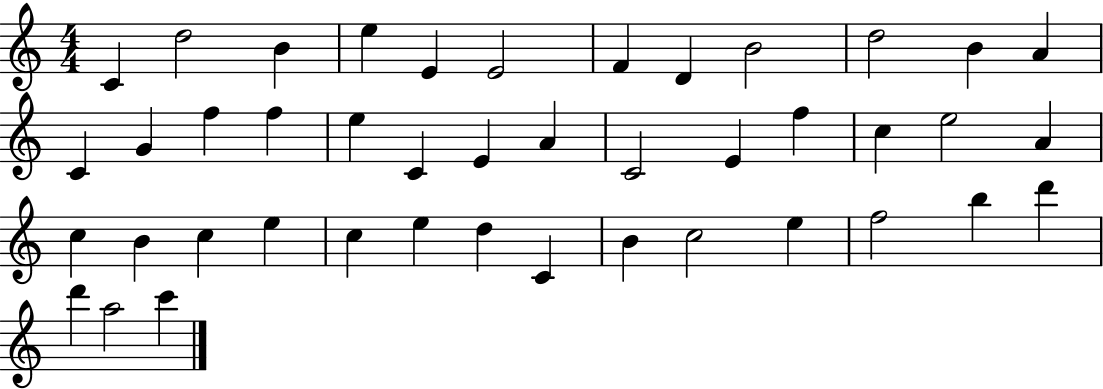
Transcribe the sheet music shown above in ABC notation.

X:1
T:
M:4/4
L:1/8
K:C
C2 d4 B2 | e2 E2 E4 | F2 D2 B4 | d4 B2 A2 |
C2 G2 f2 f2 | e2 C2 E2 A2 | C4 E2 f2 | c2 e4 A2 |
c2 B2 c2 e2 | c2 e2 d2 C2 | B2 c4 e2 | f4 b2 d'2 |
d'2 a4 c'2 |]